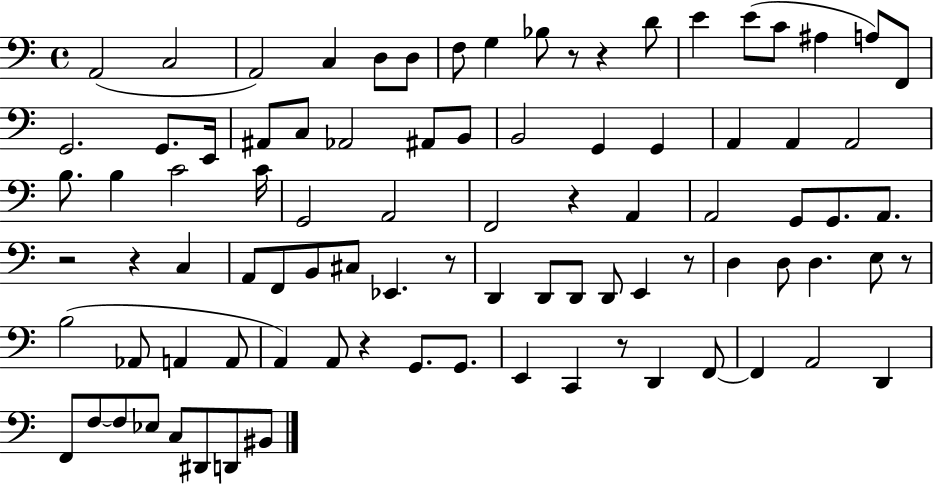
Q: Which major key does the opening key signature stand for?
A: C major